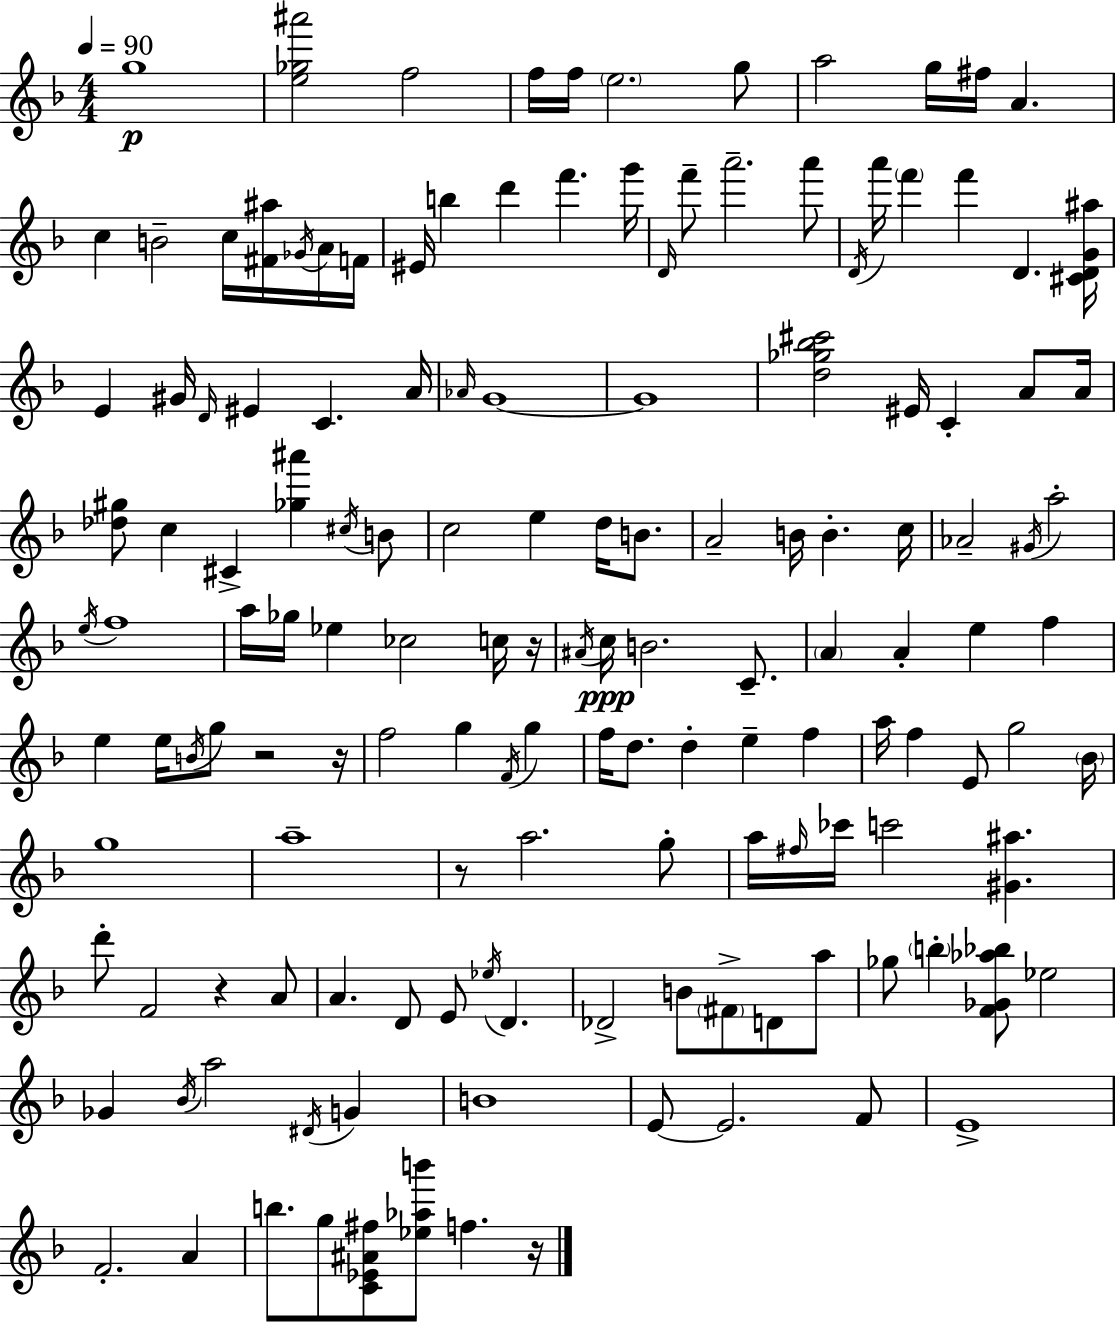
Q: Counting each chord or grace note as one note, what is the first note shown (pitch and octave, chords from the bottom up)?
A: G5